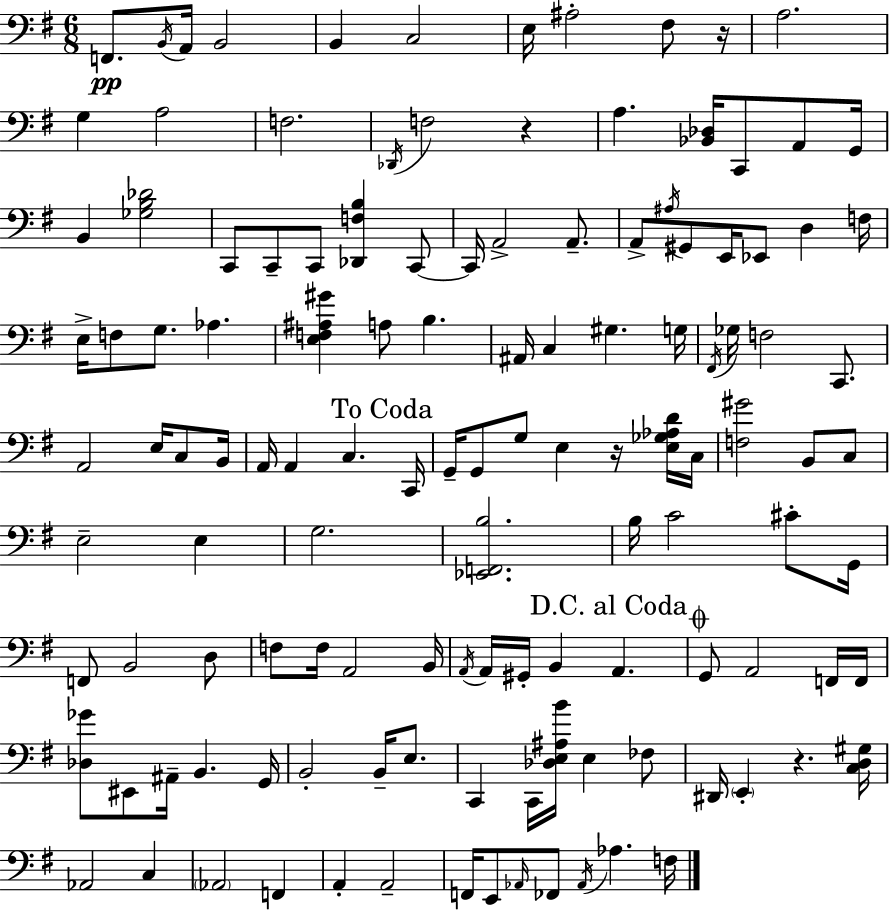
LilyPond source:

{
  \clef bass
  \numericTimeSignature
  \time 6/8
  \key g \major
  f,8.\pp \acciaccatura { b,16 } a,16 b,2 | b,4 c2 | e16 ais2-. fis8 r16 | a2. | \break g4 a2 | f2. | \acciaccatura { des,16 } f2 r4 | a4. <bes, des>16 c,8 a,8 g,16 | \break b,4 <ges b des'>2 | c,8 c,8-- c,8 <des, f b>4 c,8~ | c,16 a,2-> a,8.-- | a,8-> \acciaccatura { ais16 } gis,8 e,16 ees,8 d4 f16 | \break e16-> f8 g8. aes4. | <e f ais gis'>4 a8 b4. | ais,16 c4 gis4. g16 | \acciaccatura { fis,16 } ges16 f2 c,8. | \break a,2 e16 c8 b,16 | a,16 a,4 c4. c,16 | \once \override Score.RehearsalMark.break-visibility = #begin-of-line-invisible \once \override Score.RehearsalMark.self-alignment-X = #RIGHT \mark "To Coda" g,16-- g,8 g8 e4 r16 <e ges aes d'>16 c16 | <f gis'>2 b,8 c8 | \break e2-- e4 | g2. | <ees, f, b>2. | b16 c'2 cis'8-. g,16 | \break f,8 b,2 d8 | f8 f16 a,2 b,16 | \acciaccatura { a,16 } a,16 gis,16-. b,4 a,4. | \once \override Score.RehearsalMark.break-visibility = #begin-of-line-invisible \once \override Score.RehearsalMark.self-alignment-X = #RIGHT \mark "D.C. al Coda" <>^\markup { \musicglyph "scripts.coda" } g,8 a,2 f,16 f,16 | \break <des ges'>8 eis,8 ais,16-- b,4. g,16 | b,2-. b,16-- e8. | c,4 c,16 <des e ais b'>16 e4 fes8 | dis,16 \parenthesize e,4-. r4. <c d gis>16 | \break aes,2 c4 | \parenthesize aes,2 f,4 | a,4-. a,2-- | f,16 e,8 \grace { aes,16 } fes,8 \acciaccatura { aes,16 } aes4. f16 | \break \bar "|."
}